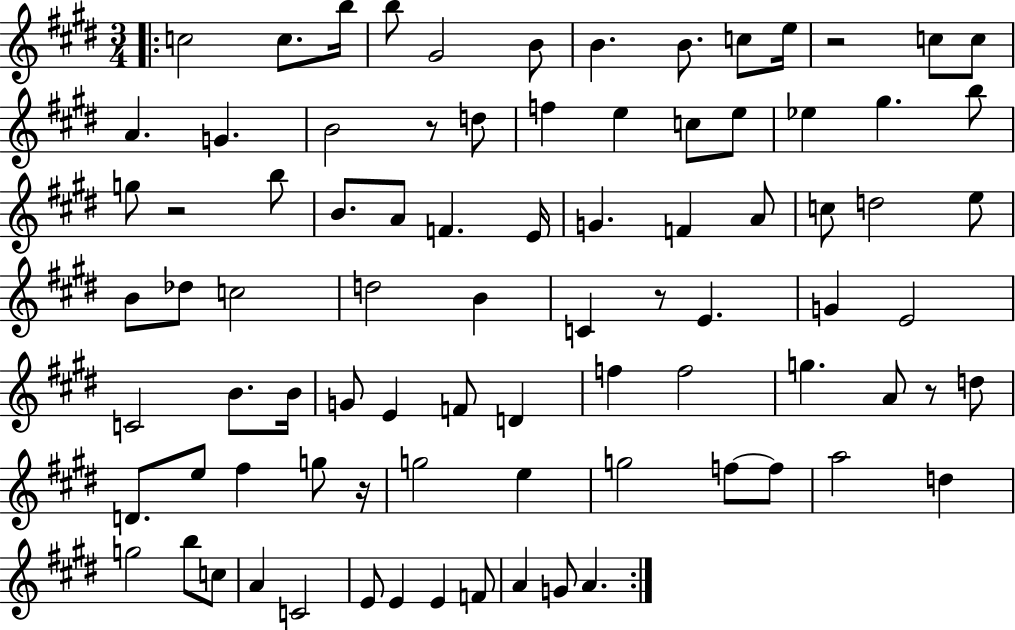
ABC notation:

X:1
T:
M:3/4
L:1/8
K:E
|: =c4 =c3/2 b/2 | b G4 B | B3 B3/2 =c e/2 | z4 =c =c |
A3 =G3 | B4 z =d | =f2 e2 =c e | _e2 g3 b |
=g z4 b | B3/2 A =F3 E/2 | =G3 =F2 A | =c =d4 e |
B _d =c4 | =d4 B2 | =C2 z E3 | =G2 E4 |
=C4 B3/2 B/2 | =G E2 =F =D2 | =f2 =f4 | =g3 A z =d |
=D3/2 e f2 =g z/2 | =g4 e2 | =g4 =f- =f | a4 =d2 |
=g4 b =c | A2 =C4 | E E2 E2 =F | A2 =G A3 :|